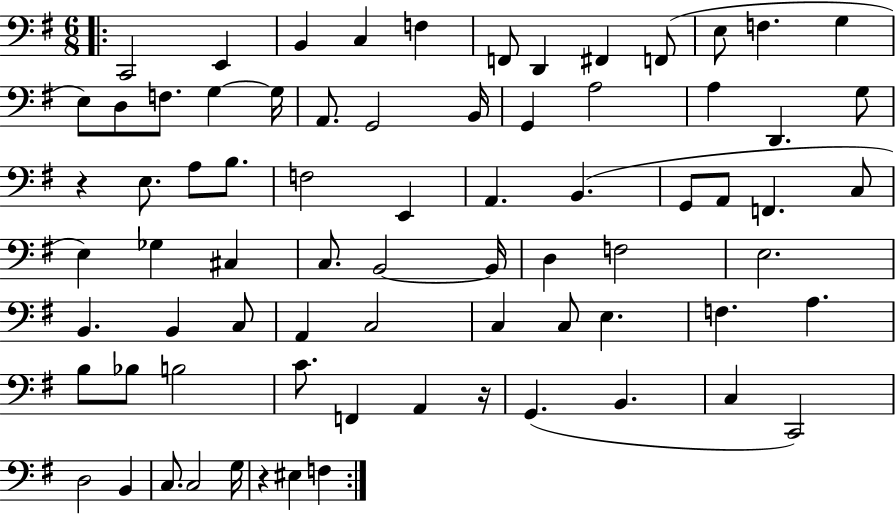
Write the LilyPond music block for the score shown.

{
  \clef bass
  \numericTimeSignature
  \time 6/8
  \key g \major
  \repeat volta 2 { \bar ".|:" c,2 e,4 | b,4 c4 f4 | f,8 d,4 fis,4 f,8( | e8 f4. g4 | \break e8) d8 f8. g4~ g16 | a,8. g,2 b,16 | g,4 a2 | a4 d,4. g8 | \break r4 e8. a8 b8. | f2 e,4 | a,4. b,4.( | g,8 a,8 f,4. c8 | \break e4) ges4 cis4 | c8. b,2~ b,16 | d4 f2 | e2. | \break b,4. b,4 c8 | a,4 c2 | c4 c8 e4. | f4. a4. | \break b8 bes8 b2 | c'8. f,4 a,4 r16 | g,4.( b,4. | c4 c,2) | \break d2 b,4 | c8. c2 g16 | r4 eis4 f4 | }
}